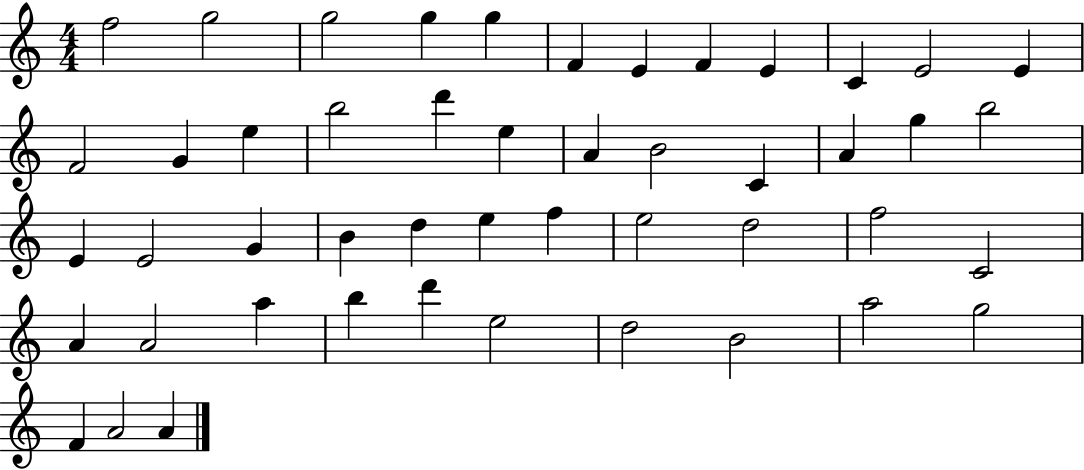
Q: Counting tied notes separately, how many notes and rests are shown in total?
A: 48